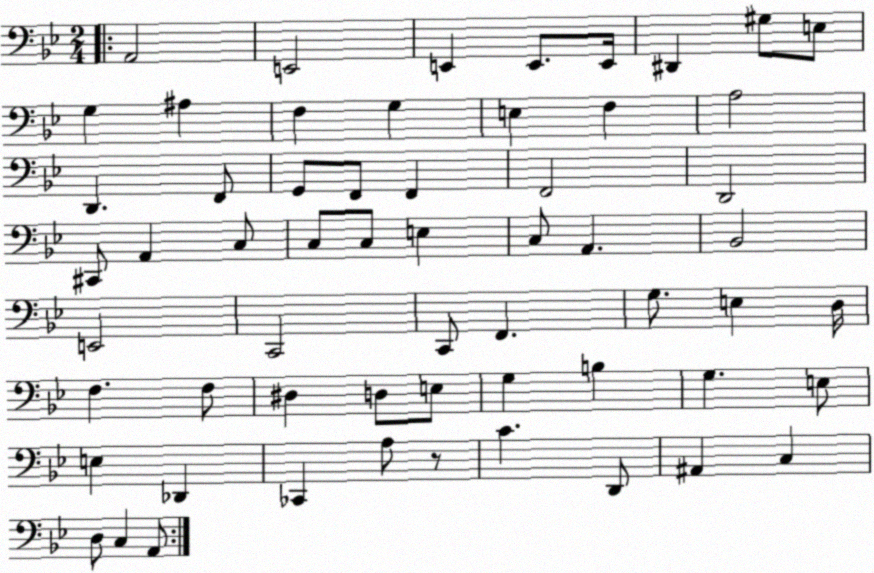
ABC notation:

X:1
T:
M:2/4
L:1/8
K:Bb clef=bass
|: A,,4 | =E,,4 | =E,,2 =E,,3/2 =E,,/2 | ^D,,2 ^G, =E, |
G,2 ^A,2 | F,2 G,2 | =E,2 F,2 | A,4 |
D,,3 F,, | G,, F,, F,,2 | F,,4 | D,,4 |
^C,, A,,2 =C, | C, C, =E,2 | C, A,,3 | B,,4 |
=E,,4 | C,,4 | C,, F,,3 | G,3/2 =E,2 D,/2 |
F,3 F, | ^D,2 =D, =E, | G,2 =B,2 | G,3 =E, |
=E,2 _D,,2 | _C,,2 A, z | C3 D,, | ^A,,2 C,2 |
D, C,2 A,, :|